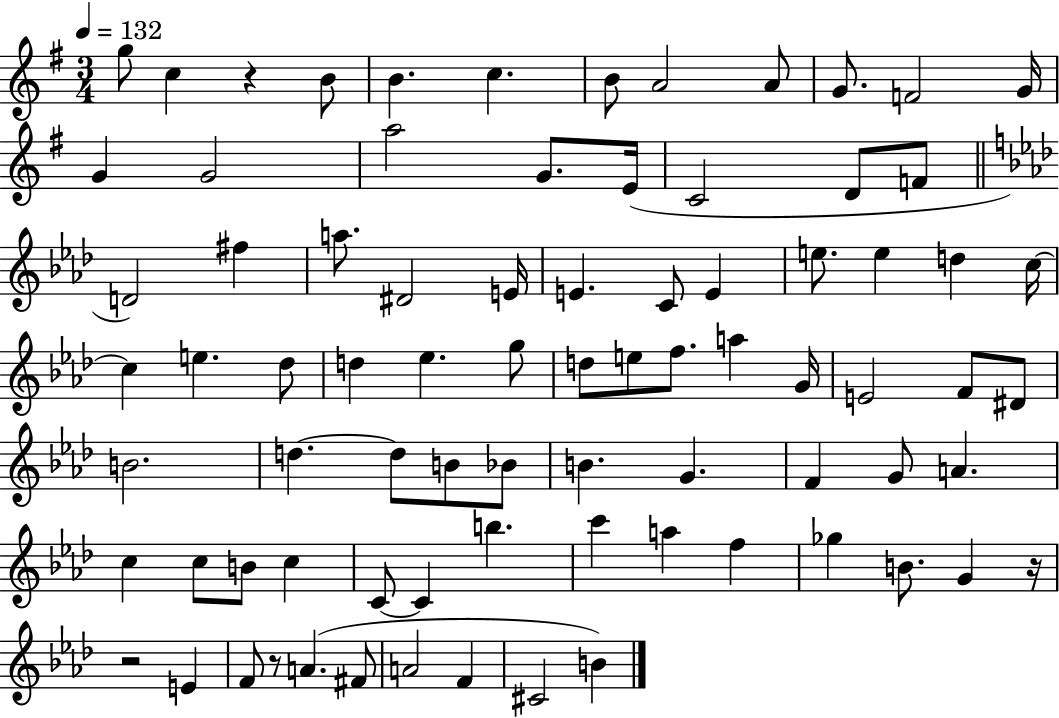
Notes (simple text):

G5/e C5/q R/q B4/e B4/q. C5/q. B4/e A4/h A4/e G4/e. F4/h G4/s G4/q G4/h A5/h G4/e. E4/s C4/h D4/e F4/e D4/h F#5/q A5/e. D#4/h E4/s E4/q. C4/e E4/q E5/e. E5/q D5/q C5/s C5/q E5/q. Db5/e D5/q Eb5/q. G5/e D5/e E5/e F5/e. A5/q G4/s E4/h F4/e D#4/e B4/h. D5/q. D5/e B4/e Bb4/e B4/q. G4/q. F4/q G4/e A4/q. C5/q C5/e B4/e C5/q C4/e C4/q B5/q. C6/q A5/q F5/q Gb5/q B4/e. G4/q R/s R/h E4/q F4/e R/e A4/q. F#4/e A4/h F4/q C#4/h B4/q